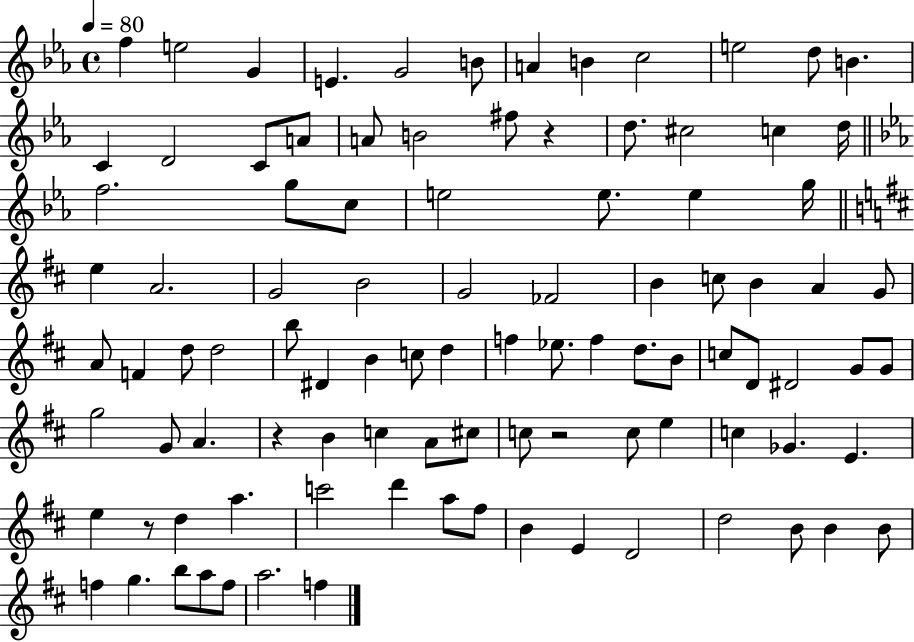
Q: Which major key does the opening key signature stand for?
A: Eb major